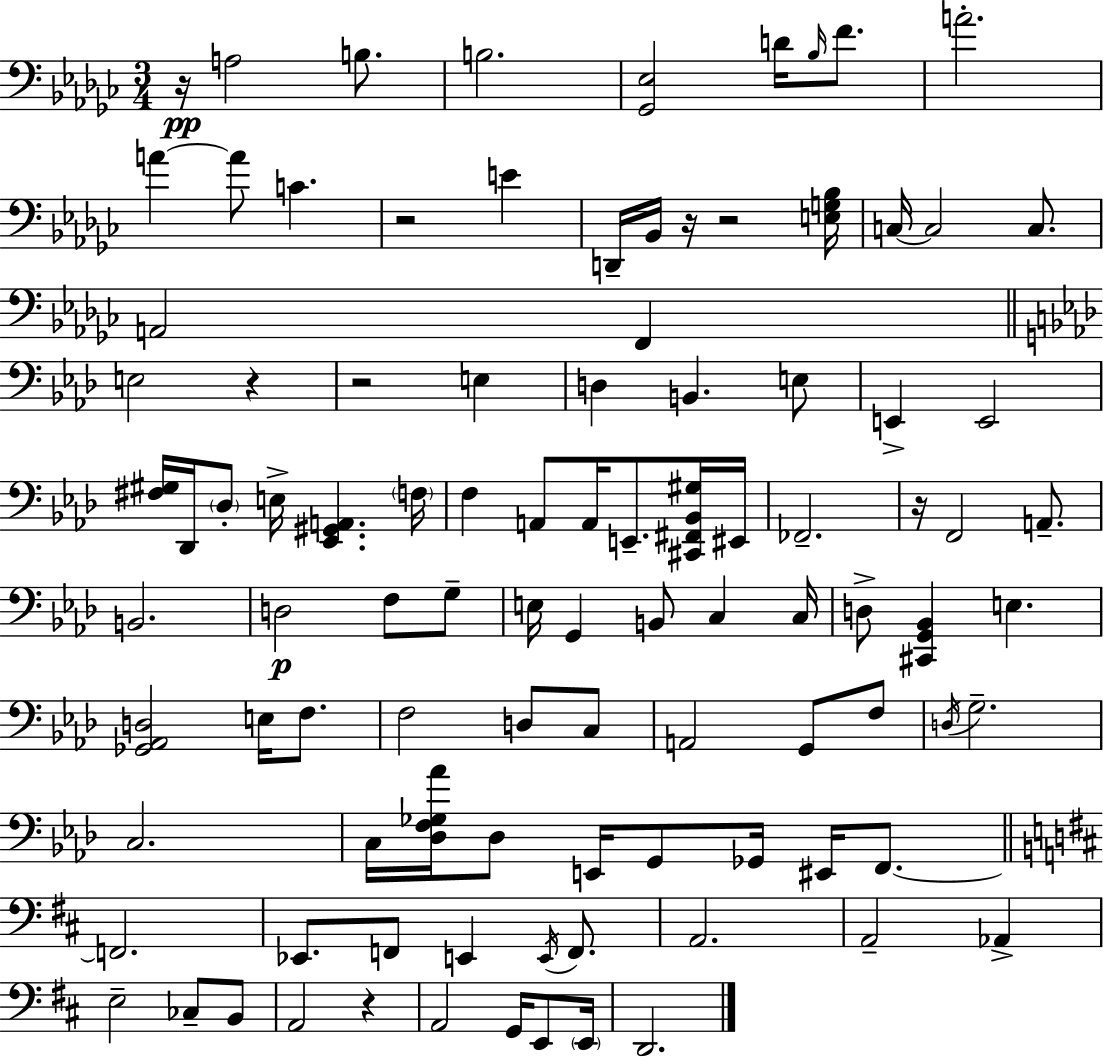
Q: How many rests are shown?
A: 8